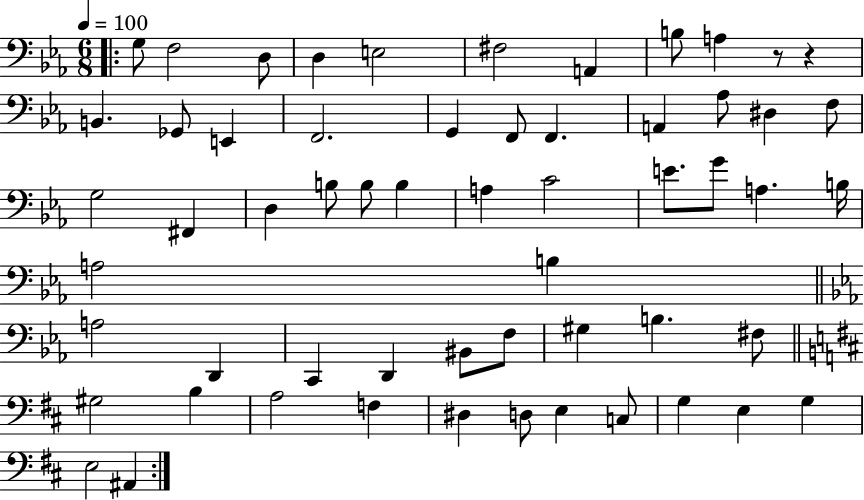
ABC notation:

X:1
T:
M:6/8
L:1/8
Q:1/4=100
K:Eb clef=bass
|: G, F,4 D, | D,2 =E,4 | ^F,4 =A,,2 | =B, =A,2 z z2 |
=B,,3 _G,, =E,,2 | F,,6 | G,,2 F,, F,,3 | =A,,2 _A, ^D,2 F, |
G,4 ^F,,2 | D,2 =B, =B, =B,2 | =A,2 C4 | =E3/2 G =A,3 =B,/2 |
=A,4 =B,2 ||
K:Eb clef=bass
=A,4 D,,2 | C,,2 D,,2 ^B,, F, | ^G,2 =B,3 ^F, ||
K:Bm clef=bass
^G,4 B,2 | A,4 =F,2 | ^D,2 =D, E,2 =C, | G,2 E,2 G,2 |
E,4 ^A,,2 :|